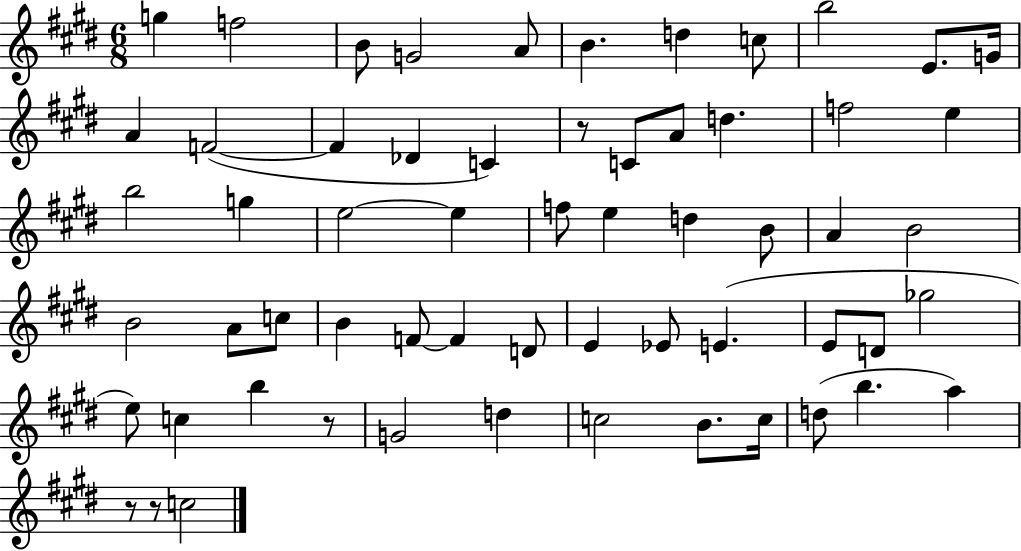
G5/q F5/h B4/e G4/h A4/e B4/q. D5/q C5/e B5/h E4/e. G4/s A4/q F4/h F4/q Db4/q C4/q R/e C4/e A4/e D5/q. F5/h E5/q B5/h G5/q E5/h E5/q F5/e E5/q D5/q B4/e A4/q B4/h B4/h A4/e C5/e B4/q F4/e F4/q D4/e E4/q Eb4/e E4/q. E4/e D4/e Gb5/h E5/e C5/q B5/q R/e G4/h D5/q C5/h B4/e. C5/s D5/e B5/q. A5/q R/e R/e C5/h